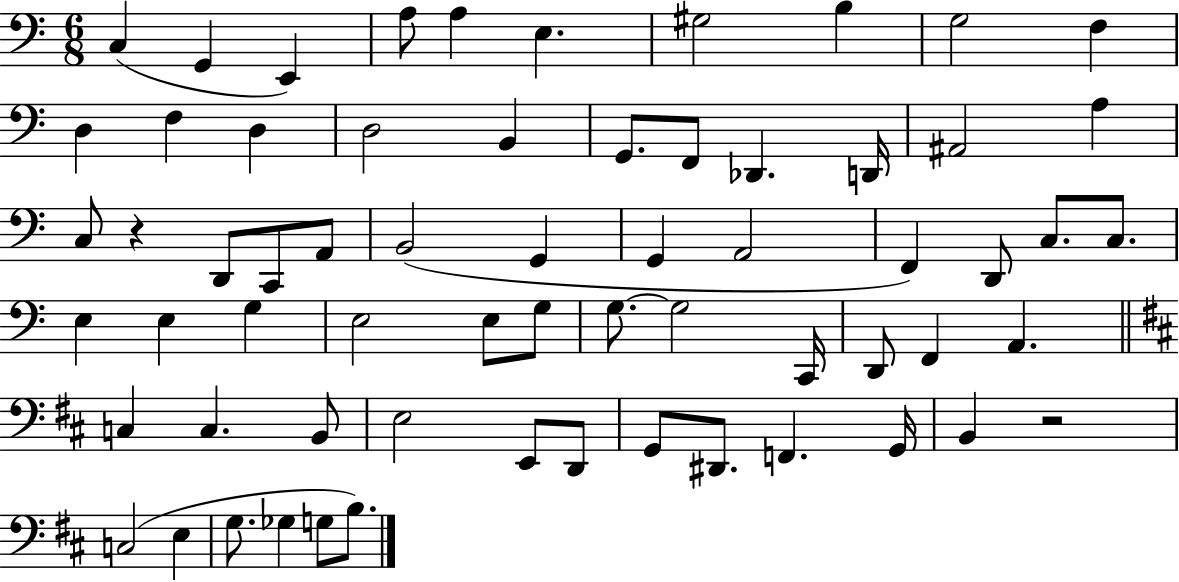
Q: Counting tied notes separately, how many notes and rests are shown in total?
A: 64